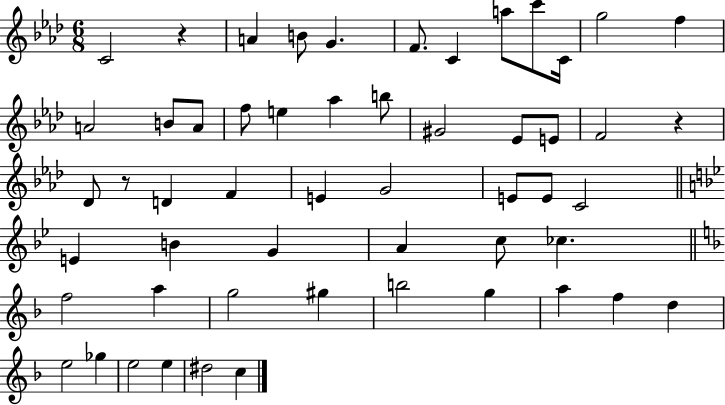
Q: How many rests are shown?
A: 3